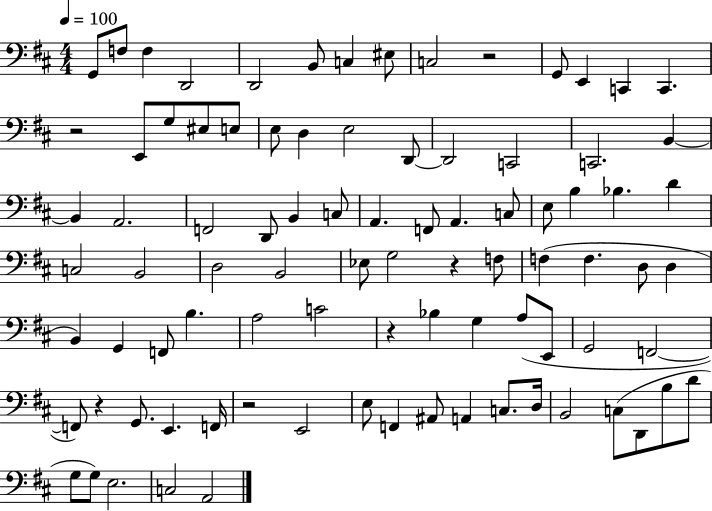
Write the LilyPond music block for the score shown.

{
  \clef bass
  \numericTimeSignature
  \time 4/4
  \key d \major
  \tempo 4 = 100
  g,8 f8 f4 d,2 | d,2 b,8 c4 eis8 | c2 r2 | g,8 e,4 c,4 c,4. | \break r2 e,8 g8 eis8 e8 | e8 d4 e2 d,8~ | d,2 c,2 | c,2. b,4~ | \break b,4 a,2. | f,2 d,8 b,4 c8 | a,4. f,8 a,4. c8 | e8 b4 bes4. d'4 | \break c2 b,2 | d2 b,2 | ees8 g2 r4 f8 | f4( f4. d8 d4 | \break b,4) g,4 f,8 b4. | a2 c'2 | r4 bes4 g4 a8( e,8 | g,2 f,2~ | \break f,8) r4 g,8. e,4. f,16 | r2 e,2 | e8 f,4 ais,8 a,4 c8. d16 | b,2 c8( d,8 b8 d'8 | \break g8 g8) e2. | c2 a,2 | \bar "|."
}